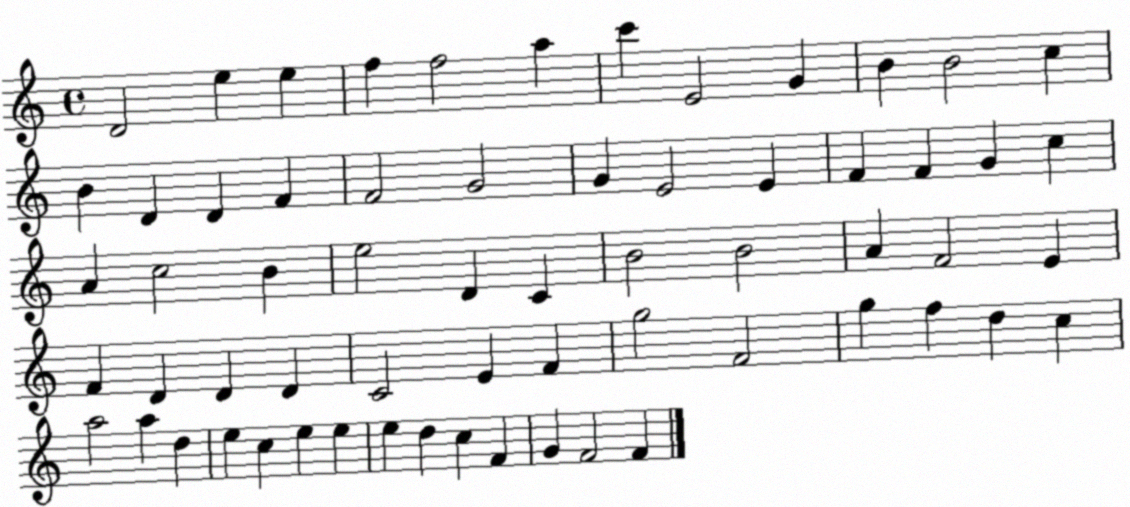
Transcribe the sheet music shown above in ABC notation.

X:1
T:
M:C
L:1/8
K:C
D4 e2 e2 | f2 f4 a2 | c'2 E4 G2 | B2 B4 c2 |
B2 D2 D2 F2 | F4 G4 | G2 E4 E2 | F2 F2 G2 c2 |
A2 c4 B2 | e4 D2 C2 | B4 B4 | A2 F4 E2 |
F2 D2 D2 D2 | C4 E2 F2 | g4 F4 | g2 f2 d2 c2 |
a4 a2 d2 | e2 c2 e2 e2 | e2 d2 c2 F2 | G2 F4 F2 |]